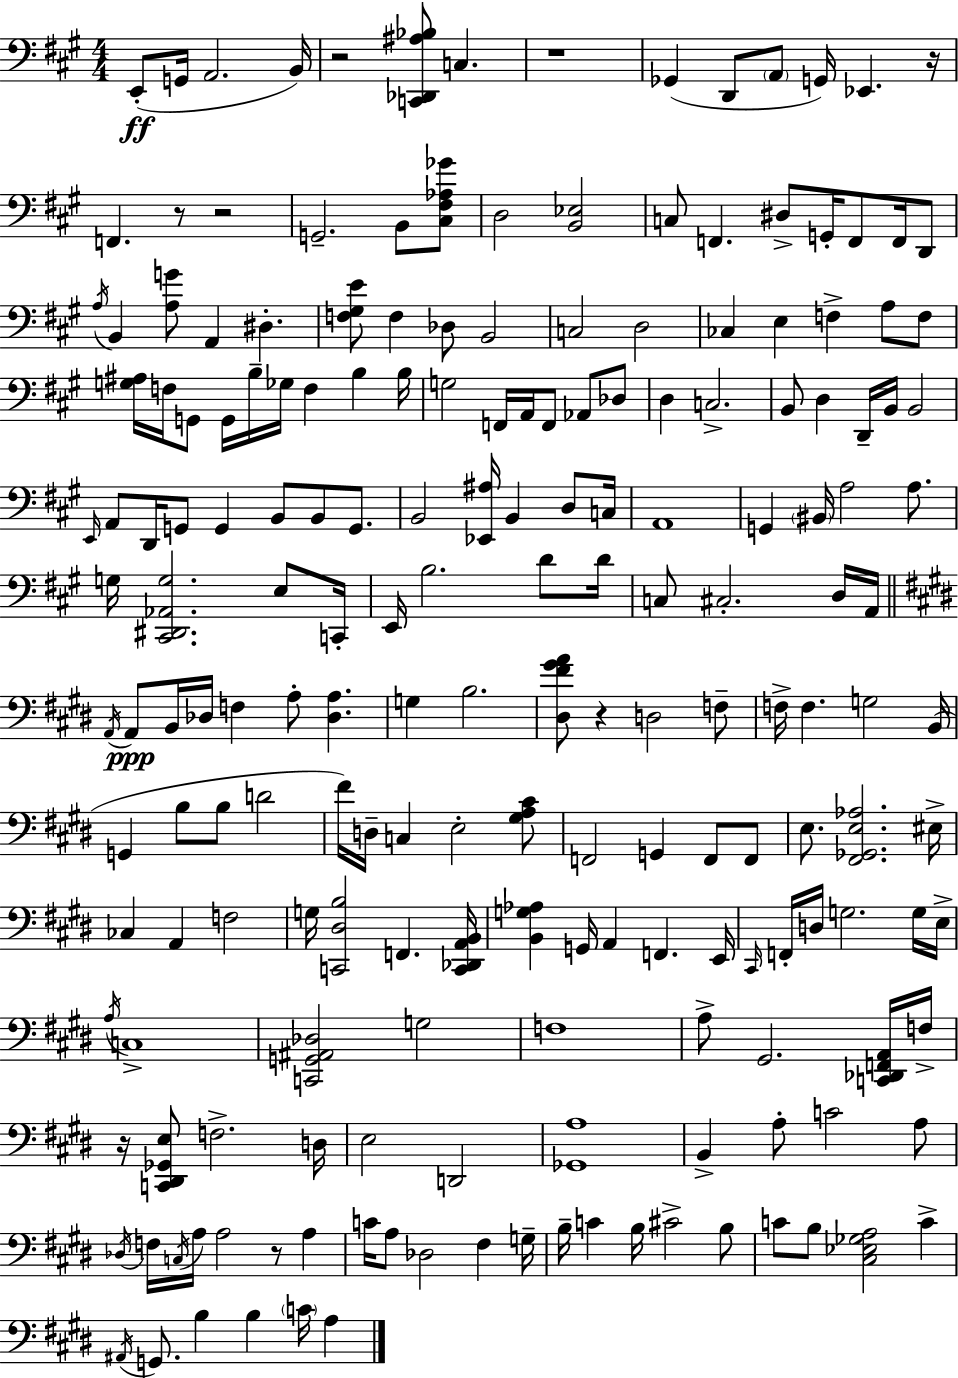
E2/e G2/s A2/h. B2/s R/h [C2,Db2,A#3,Bb3]/e C3/q. R/w Gb2/q D2/e A2/e G2/s Eb2/q. R/s F2/q. R/e R/h G2/h. B2/e [C#3,F#3,Ab3,Gb4]/e D3/h [B2,Eb3]/h C3/e F2/q. D#3/e G2/s F2/e F2/s D2/e {A3/s} B2/q [A3,G4]/e A2/q D#3/q. [F3,G#3,E4]/e F3/q Db3/e B2/h C3/h D3/h Cb3/q E3/q F3/q A3/e F3/e [G3,A#3]/s F3/s G2/e G2/s B3/s Gb3/s F3/q B3/q B3/s G3/h F2/s A2/s F2/e Ab2/e Db3/e D3/q C3/h. B2/e D3/q D2/s B2/s B2/h {E2/s} A2/e D2/s G2/e G2/q B2/e B2/e G2/e. B2/h [Eb2,A#3]/s B2/q D3/e C3/s A2/w G2/q B#2/s A3/h A3/e. G3/s [C#2,D#2,Ab2,G3]/h. E3/e C2/s E2/s B3/h. D4/e D4/s C3/e C#3/h. D3/s A2/s {A2/s} A2/e B2/s Db3/s F3/q A3/e [Db3,A3]/q. G3/q B3/h. [D#3,F#4,G#4,A4]/e R/q D3/h F3/e F3/s F3/q. G3/h B2/s G2/q B3/e B3/e D4/h F#4/s D3/s C3/q E3/h [G#3,A3,C#4]/e F2/h G2/q F2/e F2/e E3/e. [F#2,Gb2,E3,Ab3]/h. E#3/s Cb3/q A2/q F3/h G3/s [C2,D#3,B3]/h F2/q. [C2,Db2,A2,B2]/s [B2,G3,Ab3]/q G2/s A2/q F2/q. E2/s {C#2/s} F2/s D3/s G3/h. G3/s E3/s {A3/s} C3/w [C2,G2,A#2,Db3]/h G3/h F3/w A3/e G#2/h. [C2,Db2,F2,A2]/s F3/s R/s [C2,D#2,Gb2,E3]/e F3/h. D3/s E3/h D2/h [Gb2,A3]/w B2/q A3/e C4/h A3/e {Db3/s} F3/s {C3/s} A3/s A3/h R/e A3/q C4/s A3/e Db3/h F#3/q G3/s B3/s C4/q B3/s C#4/h B3/e C4/e B3/e [C#3,Eb3,Gb3,A3]/h C4/q {A#2/s} G2/e. B3/q B3/q C4/s A3/q